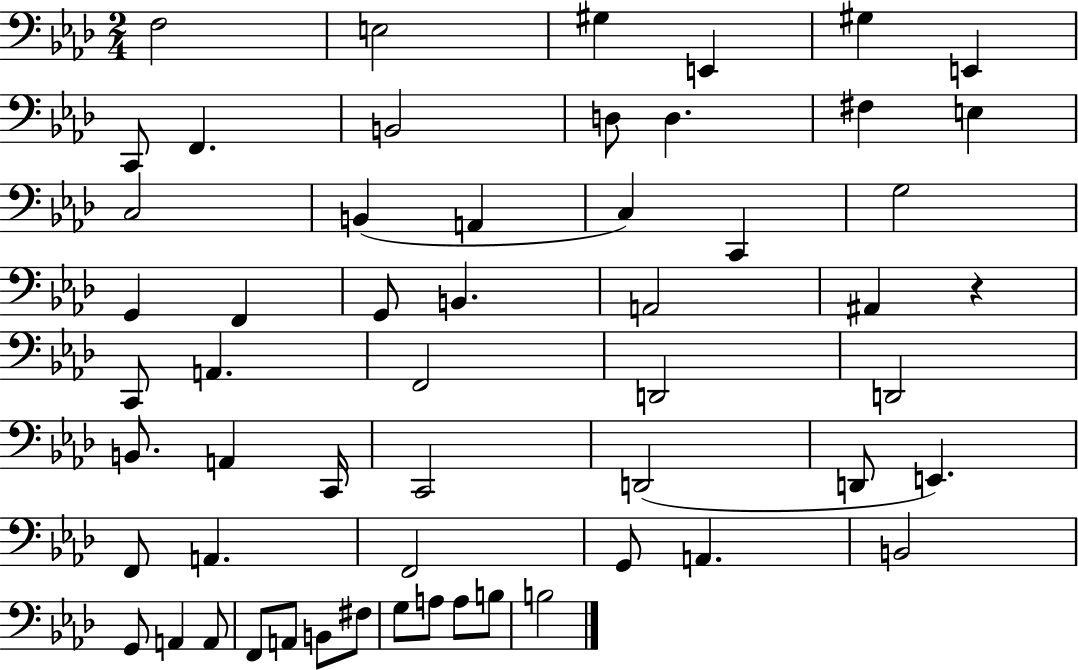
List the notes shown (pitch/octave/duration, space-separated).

F3/h E3/h G#3/q E2/q G#3/q E2/q C2/e F2/q. B2/h D3/e D3/q. F#3/q E3/q C3/h B2/q A2/q C3/q C2/q G3/h G2/q F2/q G2/e B2/q. A2/h A#2/q R/q C2/e A2/q. F2/h D2/h D2/h B2/e. A2/q C2/s C2/h D2/h D2/e E2/q. F2/e A2/q. F2/h G2/e A2/q. B2/h G2/e A2/q A2/e F2/e A2/e B2/e F#3/e G3/e A3/e A3/e B3/e B3/h